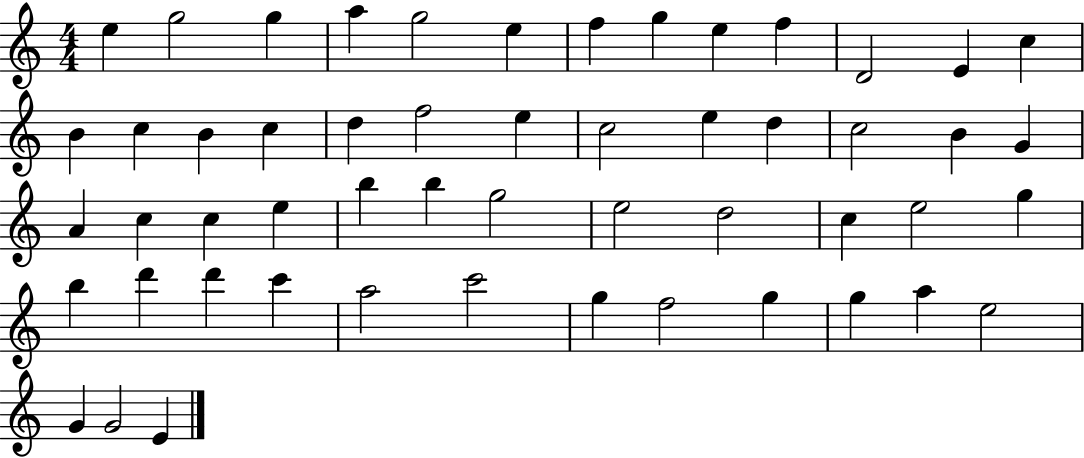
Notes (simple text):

E5/q G5/h G5/q A5/q G5/h E5/q F5/q G5/q E5/q F5/q D4/h E4/q C5/q B4/q C5/q B4/q C5/q D5/q F5/h E5/q C5/h E5/q D5/q C5/h B4/q G4/q A4/q C5/q C5/q E5/q B5/q B5/q G5/h E5/h D5/h C5/q E5/h G5/q B5/q D6/q D6/q C6/q A5/h C6/h G5/q F5/h G5/q G5/q A5/q E5/h G4/q G4/h E4/q